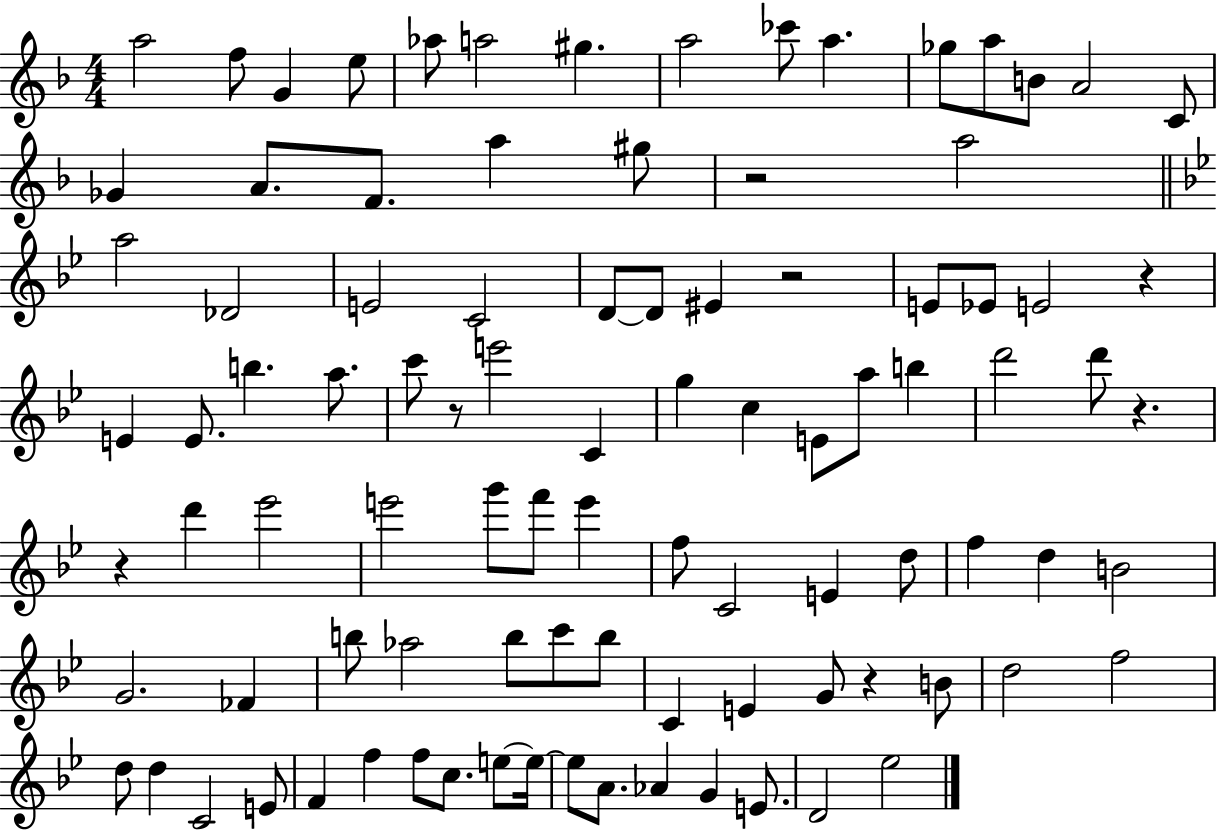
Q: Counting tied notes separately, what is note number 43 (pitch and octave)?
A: B5